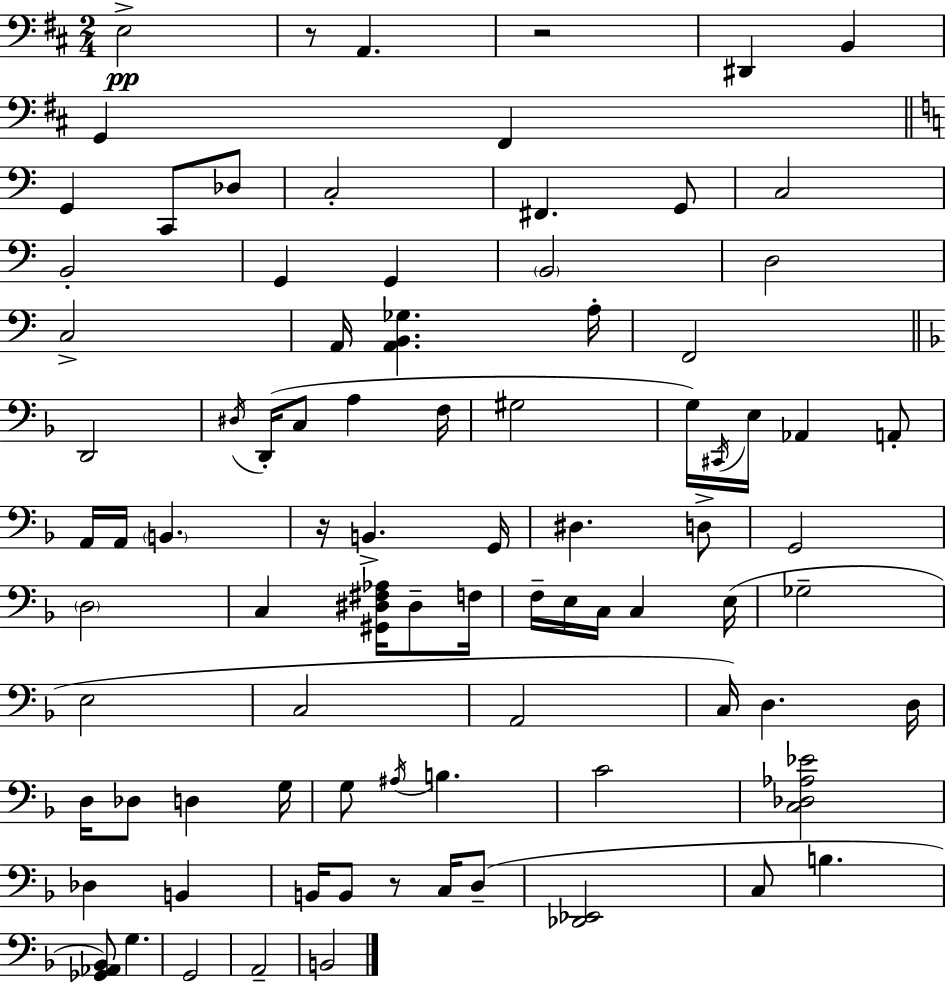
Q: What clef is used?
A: bass